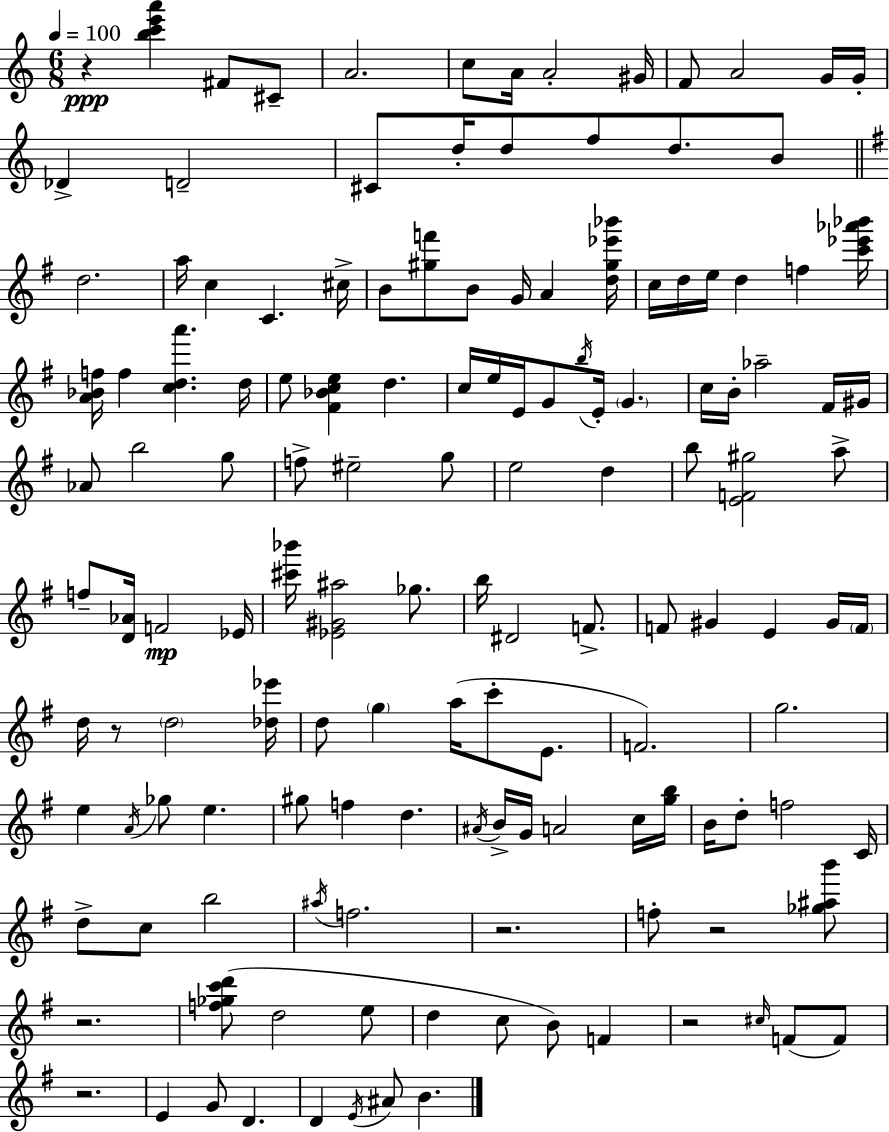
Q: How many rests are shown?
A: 7